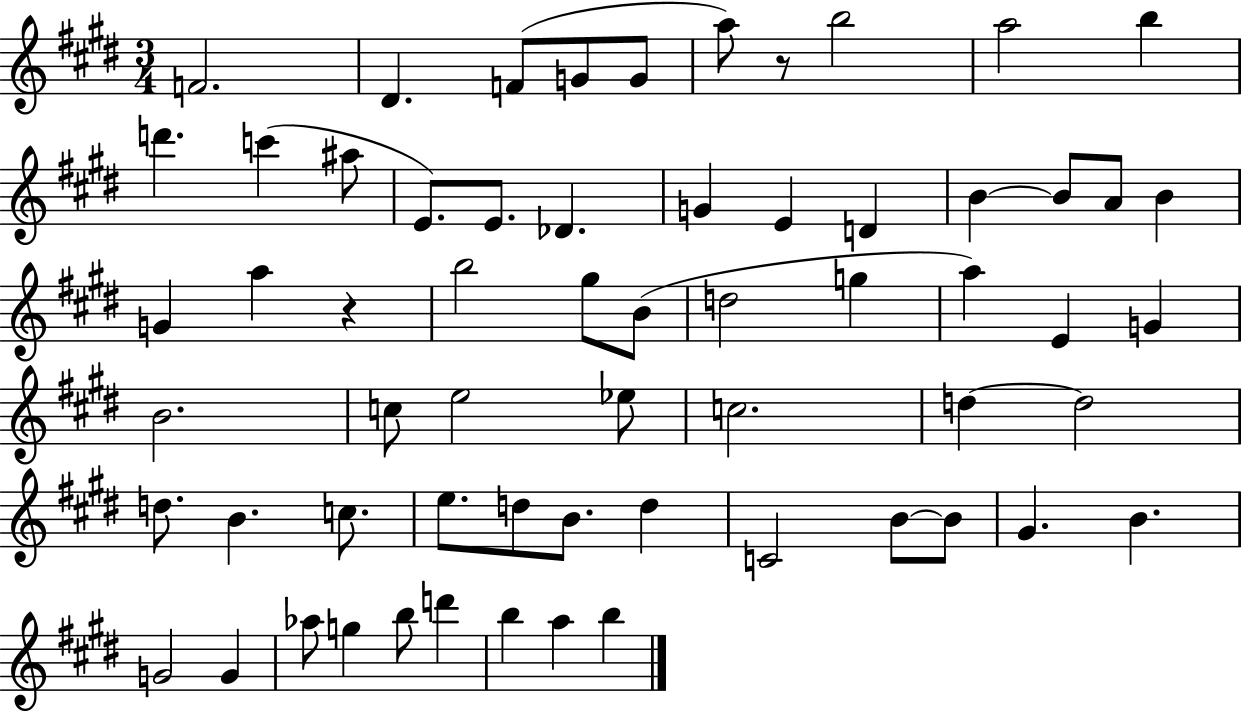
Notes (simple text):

F4/h. D#4/q. F4/e G4/e G4/e A5/e R/e B5/h A5/h B5/q D6/q. C6/q A#5/e E4/e. E4/e. Db4/q. G4/q E4/q D4/q B4/q B4/e A4/e B4/q G4/q A5/q R/q B5/h G#5/e B4/e D5/h G5/q A5/q E4/q G4/q B4/h. C5/e E5/h Eb5/e C5/h. D5/q D5/h D5/e. B4/q. C5/e. E5/e. D5/e B4/e. D5/q C4/h B4/e B4/e G#4/q. B4/q. G4/h G4/q Ab5/e G5/q B5/e D6/q B5/q A5/q B5/q